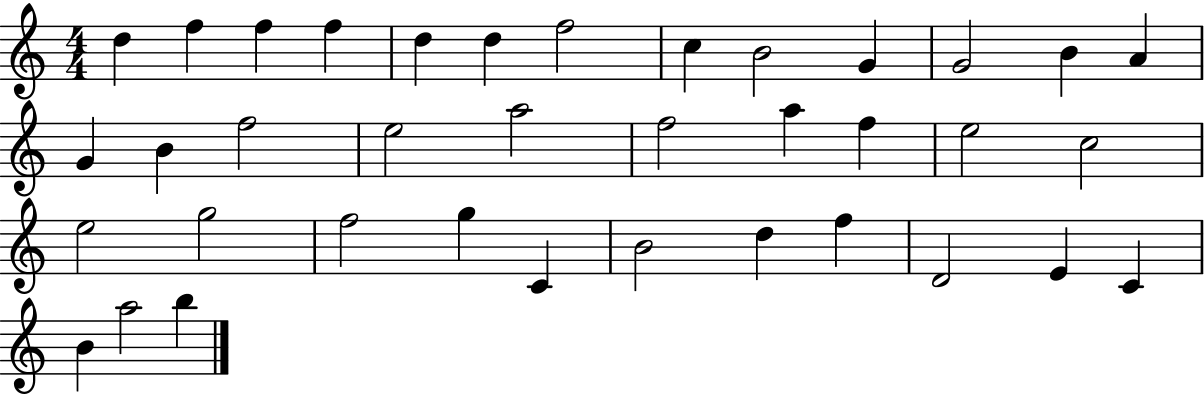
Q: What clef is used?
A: treble